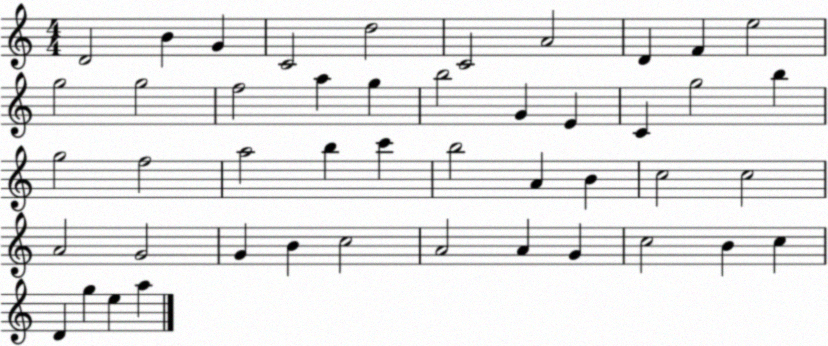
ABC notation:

X:1
T:
M:4/4
L:1/8
K:C
D4 B2 G2 | C4 d4 | C4 A4 | D2 F2 e4 |
g4 g4 | f4 a2 g2 | b4 G2 E2 | C2 g4 b2 |
g4 f4 | a4 b2 c'2 | b4 A2 B2 | c4 c4 |
A4 G4 | G2 B2 c4 | A4 A2 G2 | c4 B2 c2 |
D2 g2 e2 a2 |]